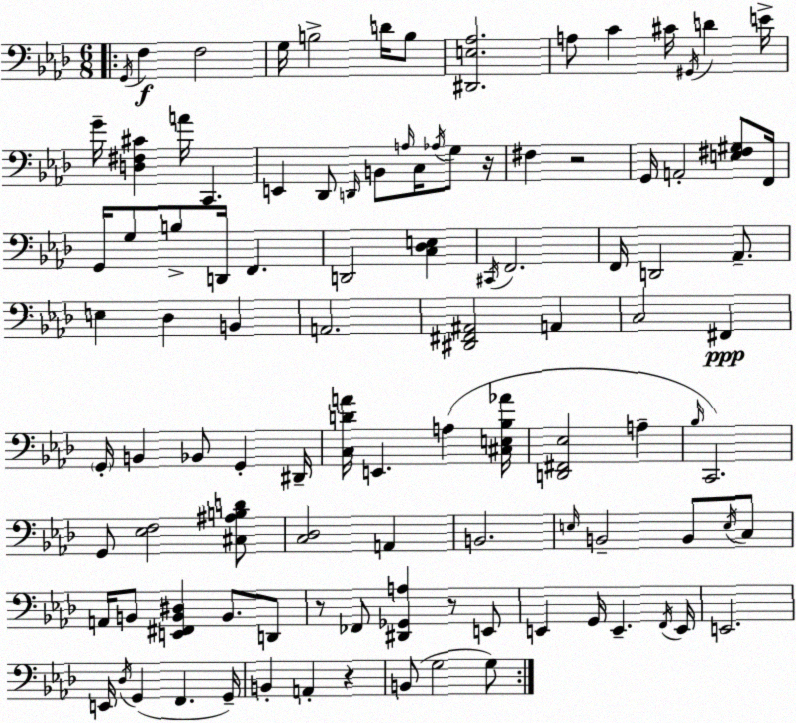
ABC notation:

X:1
T:
M:6/8
L:1/8
K:Fm clef=bass
|: {/G,,/2} !f!F,2 F,4 | G,/2 !accent!=B,4 =D/2 =B, | [^D,,=E,A,]6 | =A, C2 ^C/2 {/^G,,/2} =D2 !accent!=E/2 |
!tenuto!G/2 [=D,^F,^C]2 =A/2 =C,,3 | =E,,2 D,, {=D,,/2} =B,, {=A,/2} C,/2 {/_A,/2} G, z/2 | ^F,2 z4 | G,,/2 .=A,,4 [=E,^F,^G,] =F,,/2 |
G,,/2 G, !accent!=B, =D,,/2 F,,3 | =D,,4 [C,_D,=E,]2 | {/^C,,/2} F,,6 | F,,/2 =D,,4 !tenuto!A,,3/2 |
=E,2 D,2 =B,,2 | =A,,6 | [^D,,^F,,^A,,]4 =A,,2 | C,4 !ppp!^F,,2 |
.G,,/2 =B,,2 _B,, .G,,2 !tenuto!^D,,/2 | [C,=D=A]/2 =E,,3 (=A,2 [^C,=E,B,_A]/2 | [=D,,^F,,E,]4 !tenuto!=A,2 | {B,/2} C,,6) |
G,, [E,F,]4 [^C,^A,=B,=D] | [C,D,]4 =A,,2 | =B,,6 | {=E,/2} !tenuto!=B,,4 =B,, {/=E,/2} C, |
=A,,/2 =B,, [=E,,^F,,=B,,^D,]2 =B,,3/2 =D,, | z _F,, [^D,,_G,,=A,]2 z =E,, | =E,,2 G,,/2 !tenuto!=E,,3 {/F,,/2} =E,,/2 | =E,,6 |
=E,,/2 {/D,/2} (G,,2 F,,3 !tenuto!G,,/2) | .=B,,2 .=A,,2 z2 | (=B,, G,4 G,) :|